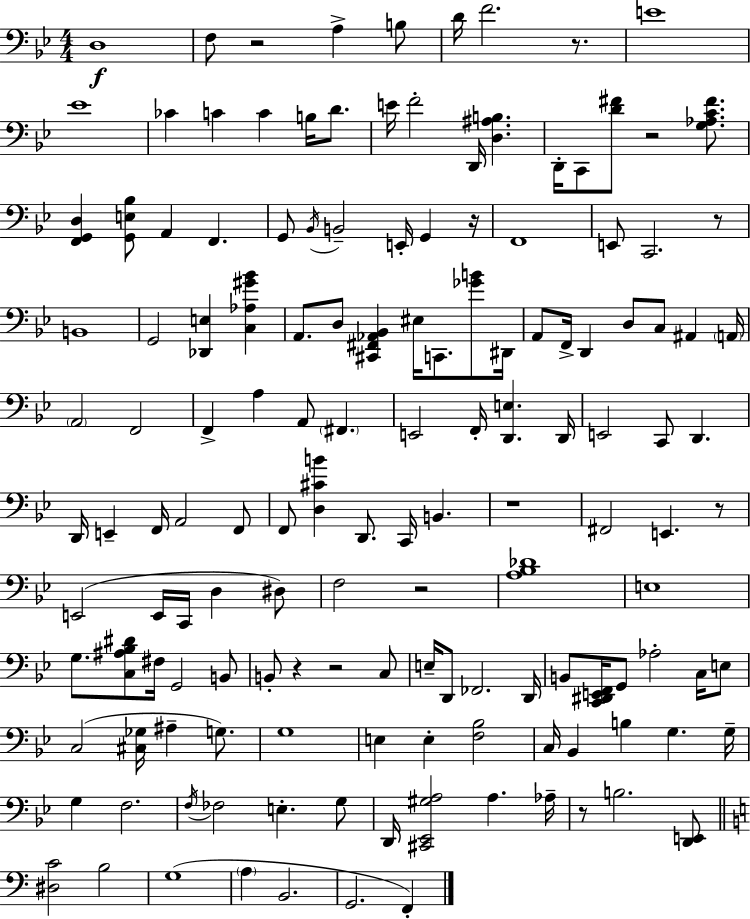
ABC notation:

X:1
T:
M:4/4
L:1/8
K:Gm clef=bass
!f!D,8 | F, z4 !accent!A,2 =B, | D/2 F6 z3/2 | =E8 |
E8 | _C2 =C2 =C2 =B,/2 D3/2 | =E/2 .F4 D,,/2 [D,^A,=B,]3 | .D,,/2 C,, [D^F] z4 [G,_A,C^F]3/2 |
[F,,G,,D,]2 [G,,=E,B,] A,,2 F,,3 | G,, {/B,,/2} !tenuto!=B,,4 .=E,,/2 G,,2 z/2 | F,,8 | =E,, C,,6 z |
=B,,8 | G,,4 [_D,,=E,]2 [C,_A,^GB]2 | A,,3/2 D, [^C,,^F,,_A,,B,,]2 ^E,/2 =C,,3/2 [_G=B] ^D,,/2 | A,, !accent!F,,/2 D,,2 D, C, ^A,,2 =A,,/2 |
A,,4 F,,4 | !accent!F,,2 A,2 A,, ^F,,3 | =E,,4 .F,,/2 [D,,=E,]3 D,,/2 | =E,,4 C,, D,,3 |
D,,/2 !tenuto!=E,,2 F,,/2 A,,4 F,, | F,, [D,^C=B]2 D,,3/2 =C,,/2 =B,,3 | z8 | ^F,,4 =E,,3 z |
(=E,,4 =E,,/2 C,,/2 D,2 ^D,) | F,4 z4 | [A,B,_D]8 | =E,8 |
G,3/2 [C,^A,B,^D] ^F,/2 G,,4 =B,, | .=B,, z2 z4 C, | !tenuto!=E,/2 D,, _F,,6 D,,/2 | =B,, [C,,^D,,=E,,F,,]/2 G,, ._A,4 C,/2 =E, |
(C,4 [^C,_G,]/2 !tenuto!^A,2 =G,3/2) | G,8 | =E,2 .=E,2 [F,B,]4 | C,/2 B,,2 =B,2 G,3 !tenuto!G,/2 |
G,2 F,6 | {/F,/2} _F,4 .=E,3 G, | D,,/2 [^C,,E,,^G,A,]4 A,3 !tenuto!_A,/2 | z =B,6 [D,,=E,,] ||
K:Am clef=bass
[^D,C]4 B,4 | (G,8 | A,2 B,,6 | G,,6 .F,,2) |]